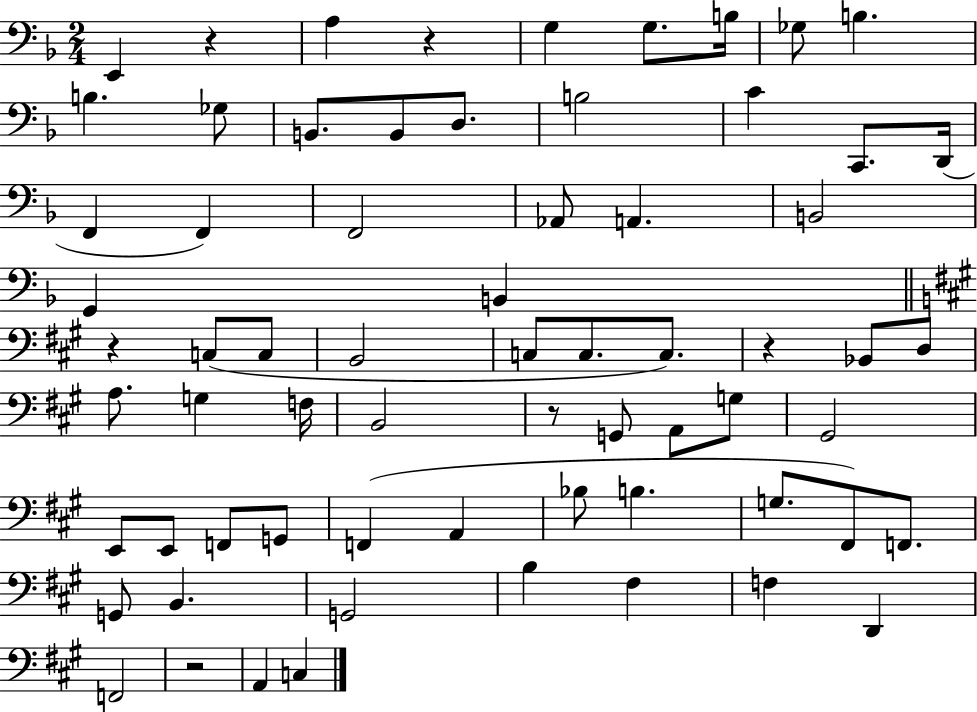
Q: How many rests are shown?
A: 6